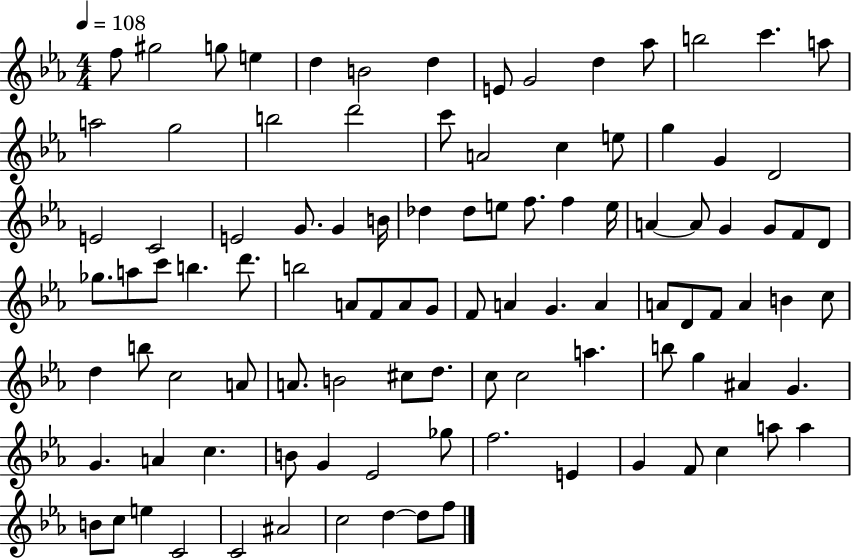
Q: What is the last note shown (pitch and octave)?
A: F5